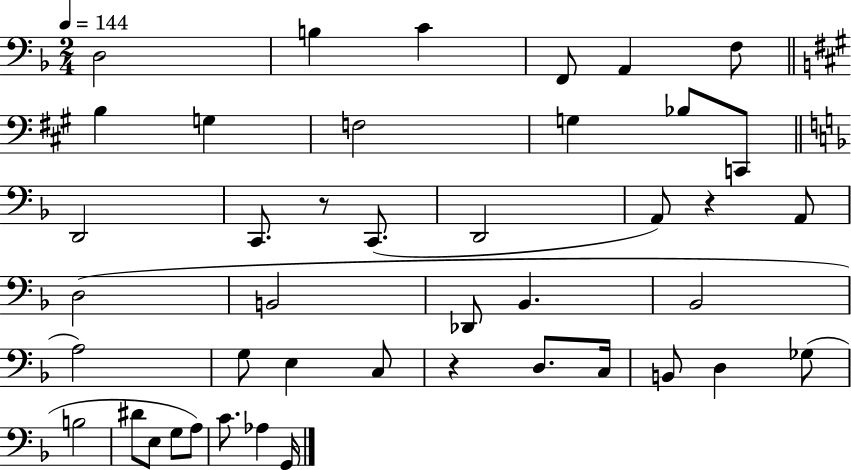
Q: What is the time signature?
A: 2/4